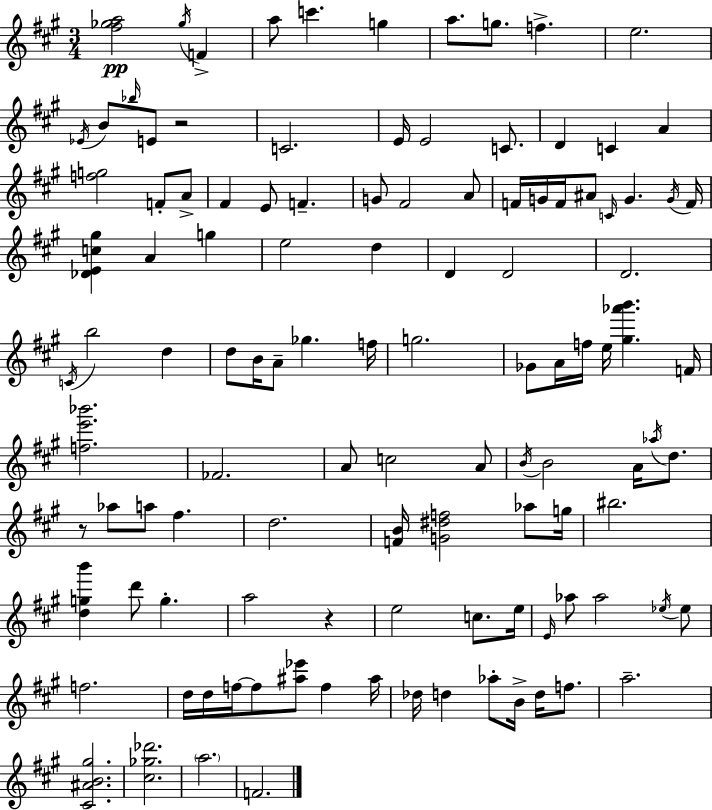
{
  \clef treble
  \numericTimeSignature
  \time 3/4
  \key a \major
  <fis'' ges'' a''>2\pp \acciaccatura { ges''16 } f'4-> | a''8 c'''4. g''4 | a''8. g''8. f''4.-> | e''2. | \break \acciaccatura { ees'16 } b'8 \grace { bes''16 } e'8 r2 | c'2. | e'16 e'2 c'8. | d'4 c'4 a'4 | \break <f'' g''>2 f'8-. a'8-> | fis'4 e'8 f'4.-- | g'8 fis'2 a'8 | f'16 g'16 f'16 ais'8 \grace { c'16 } g'4. \acciaccatura { g'16 } f'16 | \break <des' e' c'' gis''>4 a'4 g''4 | e''2 d''4 | d'4 d'2 | d'2. | \break \acciaccatura { c'16 } b''2 d''4 | d''8 b'16 a'8-- ges''4. f''16 | g''2. | ges'8 a'16 f''16 e''16 <gis'' aes''' b'''>4. f'16 | \break <f'' e''' bes'''>2. | fes'2. | a'8 c''2 a'8 | \acciaccatura { b'16 } b'2 a'16 \acciaccatura { aes''16 } d''8. | \break r8 aes''8 a''8 fis''4. | d''2. | <f' b'>16 <g' dis'' f''>2 aes''8 g''16 | bis''2. | \break <d'' g'' b'''>4 d'''8 g''4.-. | a''2 r4 | e''2 c''8. e''16 | \grace { e'16 } aes''8 aes''2 \acciaccatura { ees''16 } ees''8 | \break f''2. | d''16 d''16 f''16~ f''8 <ais'' ees'''>8 f''4 ais''16 | des''16 d''4 aes''8-. b'16-> d''16 f''8. | a''2.-- | \break <cis' ais' b' gis''>2. | <cis'' ges'' des'''>2. | \parenthesize a''2. | f'2. | \break \bar "|."
}